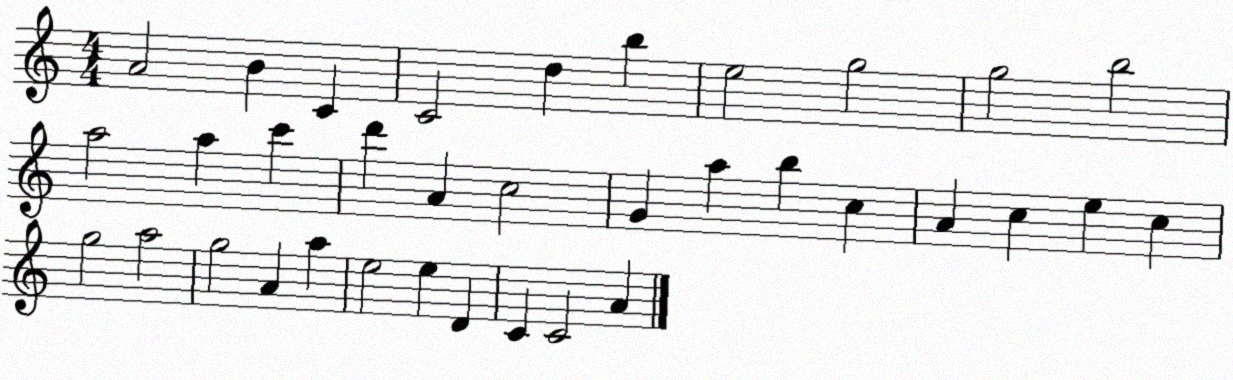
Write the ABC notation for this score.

X:1
T:
M:4/4
L:1/8
K:C
A4 B2 C2 | C4 d2 b2 | e4 g4 | g4 b4 |
a4 a2 c'2 | d'2 A2 c4 | G2 a2 b2 c2 | A2 c2 e2 c2 |
g4 a4 | g4 A2 a2 | e4 e2 D2 | C2 C4 A2 |]